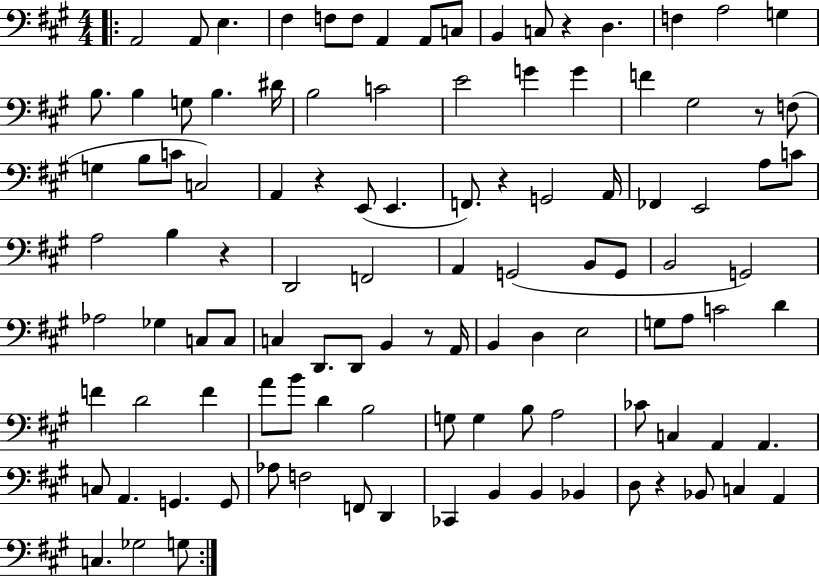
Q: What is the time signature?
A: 4/4